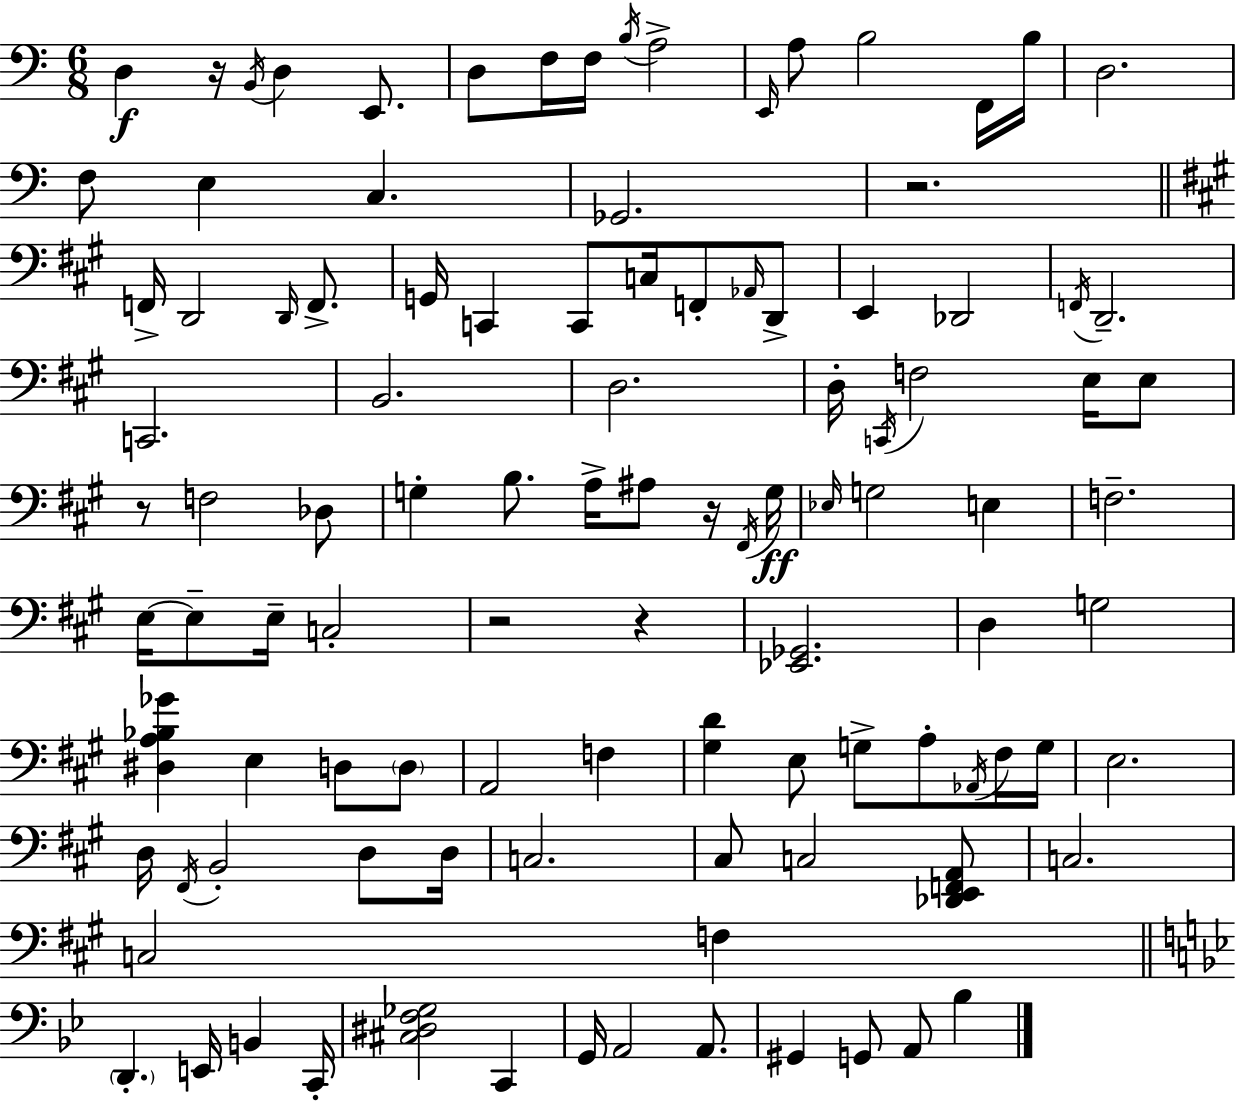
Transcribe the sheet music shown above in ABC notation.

X:1
T:
M:6/8
L:1/8
K:C clef=bass
!f!D,2 z/2 {/B,,/2} D,2 E,,3/2 | D, F,/2 F,/2 {/B,/2} !accent!A,4 | {E,,/2} A, B,4 F,,/2 B,/2 | D,6 |
F, E,2 C,3 | _G,,6 | z6 ||
K:A clef=bass
!accent!=F,,/2 D,,4 {D,,/2} !accent!=F,,3/2 | =G,,/2 =C,,2 =C,, =C,/2 .=F,, {_A,,/2} !accent!D,, | E,,2 _D,,4 | {/=F,,/2} !tenuto!D,,6 |
=C,,6 | B,,6 | D,6 | .D,/2 {/=C,,/2} =F,4 E,/2 E, |
z =F,4 _D, | .=G,2 B,3/2 !accent!A,/2 ^A, z/2 {/F,,/2} !ff!=G,/2 | {_E,/2} =G,4 =E,2 | !tenuto!=F,6 |
E,/2- !tenuto!E, !tenuto!E,/2 .=C,4 | z4 z2 | [_E,,_G,,]6 | D,2 =G,4 |
[^D,A,_B,_G]2 E,2 =D, =D, | A,,4 =F,2 | [G,D]2 E, !accent!=G, .A, {/_A,,/2} F,/2 =G,/2 | E,6 |
D,/2 {/F,,/2} .B,,4 D, D,/2 | =C,6 | C, =C,4 [_D,,E,,=F,,A,,] | =C,6 |
=C,4 =F,2 ||
K:Bb clef=bass
.D,,3 =E,,/2 =B,,2 .C,,/2 | [^C,^D,F,_G,]4 =C,,2 | G,,/2 A,,4 A,,3/2 | ^G,,2 =G,, A,, B,2 |]